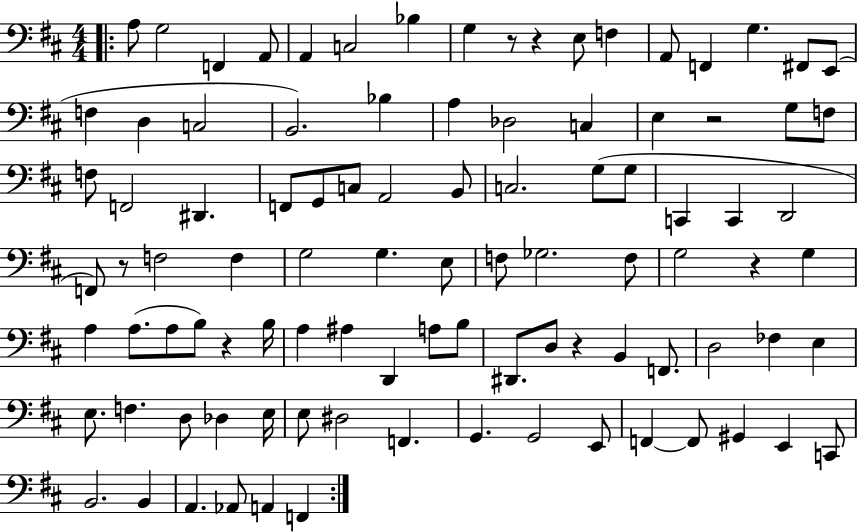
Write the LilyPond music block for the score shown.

{
  \clef bass
  \numericTimeSignature
  \time 4/4
  \key d \major
  \repeat volta 2 { \bar ".|:" a8 g2 f,4 a,8 | a,4 c2 bes4 | g4 r8 r4 e8 f4 | a,8 f,4 g4. fis,8 e,8( | \break f4 d4 c2 | b,2.) bes4 | a4 des2 c4 | e4 r2 g8 f8 | \break f8 f,2 dis,4. | f,8 g,8 c8 a,2 b,8 | c2. g8( g8 | c,4 c,4 d,2 | \break f,8) r8 f2 f4 | g2 g4. e8 | f8 ges2. f8 | g2 r4 g4 | \break a4 a8.( a8 b8) r4 b16 | a4 ais4 d,4 a8 b8 | dis,8. d8 r4 b,4 f,8. | d2 fes4 e4 | \break e8. f4. d8 des4 e16 | e8 dis2 f,4. | g,4. g,2 e,8 | f,4~ f,8 gis,4 e,4 c,8 | \break b,2. b,4 | a,4. aes,8 a,4 f,4 | }
}